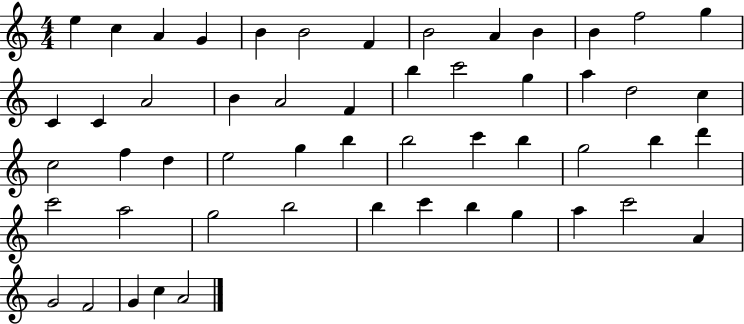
{
  \clef treble
  \numericTimeSignature
  \time 4/4
  \key c \major
  e''4 c''4 a'4 g'4 | b'4 b'2 f'4 | b'2 a'4 b'4 | b'4 f''2 g''4 | \break c'4 c'4 a'2 | b'4 a'2 f'4 | b''4 c'''2 g''4 | a''4 d''2 c''4 | \break c''2 f''4 d''4 | e''2 g''4 b''4 | b''2 c'''4 b''4 | g''2 b''4 d'''4 | \break c'''2 a''2 | g''2 b''2 | b''4 c'''4 b''4 g''4 | a''4 c'''2 a'4 | \break g'2 f'2 | g'4 c''4 a'2 | \bar "|."
}